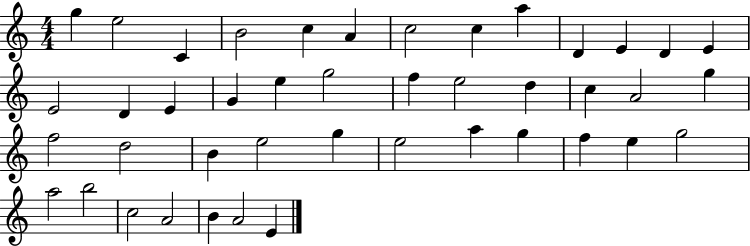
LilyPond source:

{
  \clef treble
  \numericTimeSignature
  \time 4/4
  \key c \major
  g''4 e''2 c'4 | b'2 c''4 a'4 | c''2 c''4 a''4 | d'4 e'4 d'4 e'4 | \break e'2 d'4 e'4 | g'4 e''4 g''2 | f''4 e''2 d''4 | c''4 a'2 g''4 | \break f''2 d''2 | b'4 e''2 g''4 | e''2 a''4 g''4 | f''4 e''4 g''2 | \break a''2 b''2 | c''2 a'2 | b'4 a'2 e'4 | \bar "|."
}